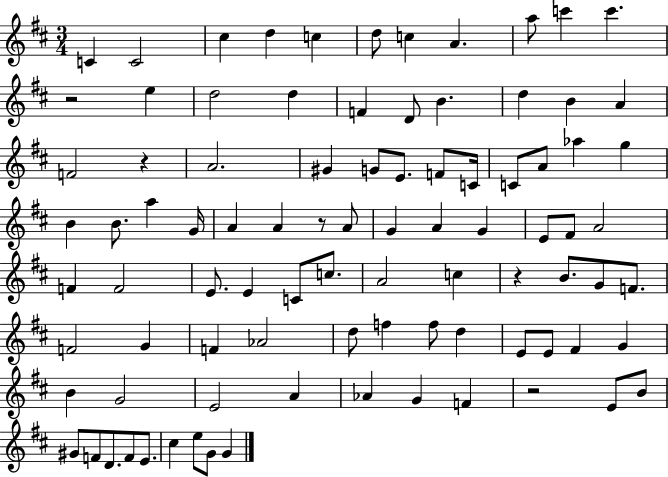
X:1
T:
M:3/4
L:1/8
K:D
=C2 =C4 | c2 d2 =c2 | d =c2 A3 | a =c'2 =c'3 |
z4 e2 | d4 d2 | =F2 D B3 | d2 B2 A2 |
=F4 z2 | A6 | ^G2 =G E3/2 =F =C/2 | =C A _a2 g2 |
B2 B3/2 a2 G/2 | A2 A2 z A | G2 A2 G2 | E F A4 |
=F2 =F4 | E3/2 E2 =C =c3/2 | A4 =c2 | z2 B3/2 G =F3/2 |
=F4 G2 | =F2 _A4 | d =f2 =f d2 | E E F2 G2 |
B2 G4 | E4 A2 | _A2 G2 =F2 | z4 E B |
^G =F D3/2 =F E3/2 | c2 e G G2 |]